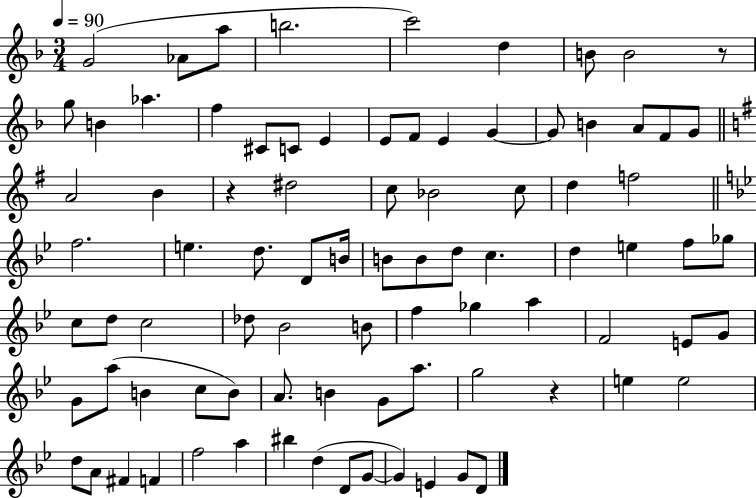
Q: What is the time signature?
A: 3/4